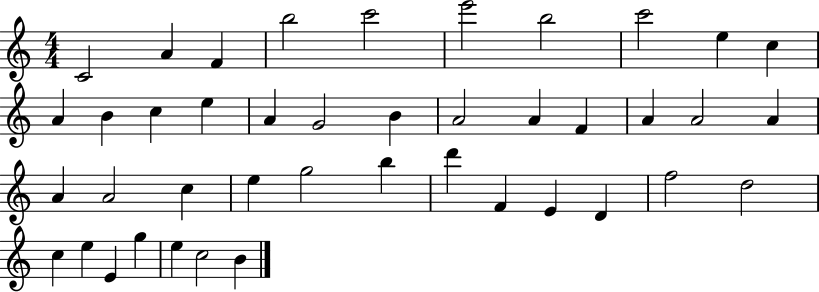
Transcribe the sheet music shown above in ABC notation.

X:1
T:
M:4/4
L:1/8
K:C
C4 A2 F2 | b4 c'4 | e'4 b4 | c'4 e2 c2 |
A2 B2 c2 e2 | A2 G4 B2 | A4 A2 F2 | A2 A4 A2 |
A2 A4 c2 | e2 g4 b2 | d'2 F2 E2 D2 | f4 d4 |
c2 e2 E2 g2 | e2 c4 B2 |]